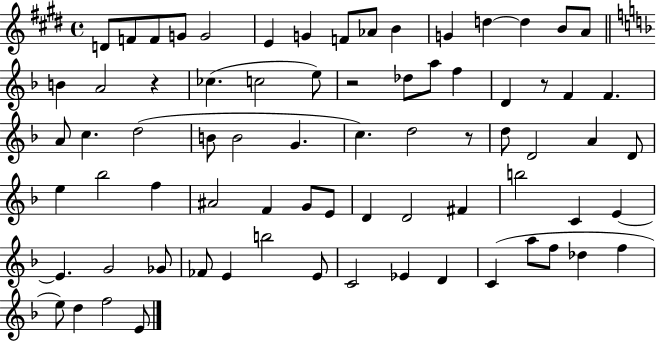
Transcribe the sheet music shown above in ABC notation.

X:1
T:
M:C
L:1/8
K:E
=D =F =F =G =G4 | E2 =G2 =F _A B2 | =G2 =d2- =d2 B A ||
K:F
=B2 A4 z2 | (_c3 =c4 e) | z4 _d a f2 | D2 z F2 F3 |
A c3 (d4 | =B =B4 G3 | c3) d4 z | d D4 A2 D |
e2 b4 f2 | ^A4 F2 G E | D2 D4 ^F2 | =b4 C2 E2- |
E3 G4 _G | _F E2 =b4 E | C4 _E2 D2 | (C2 a f _d2 f2 |
e) d2 f4 E |]